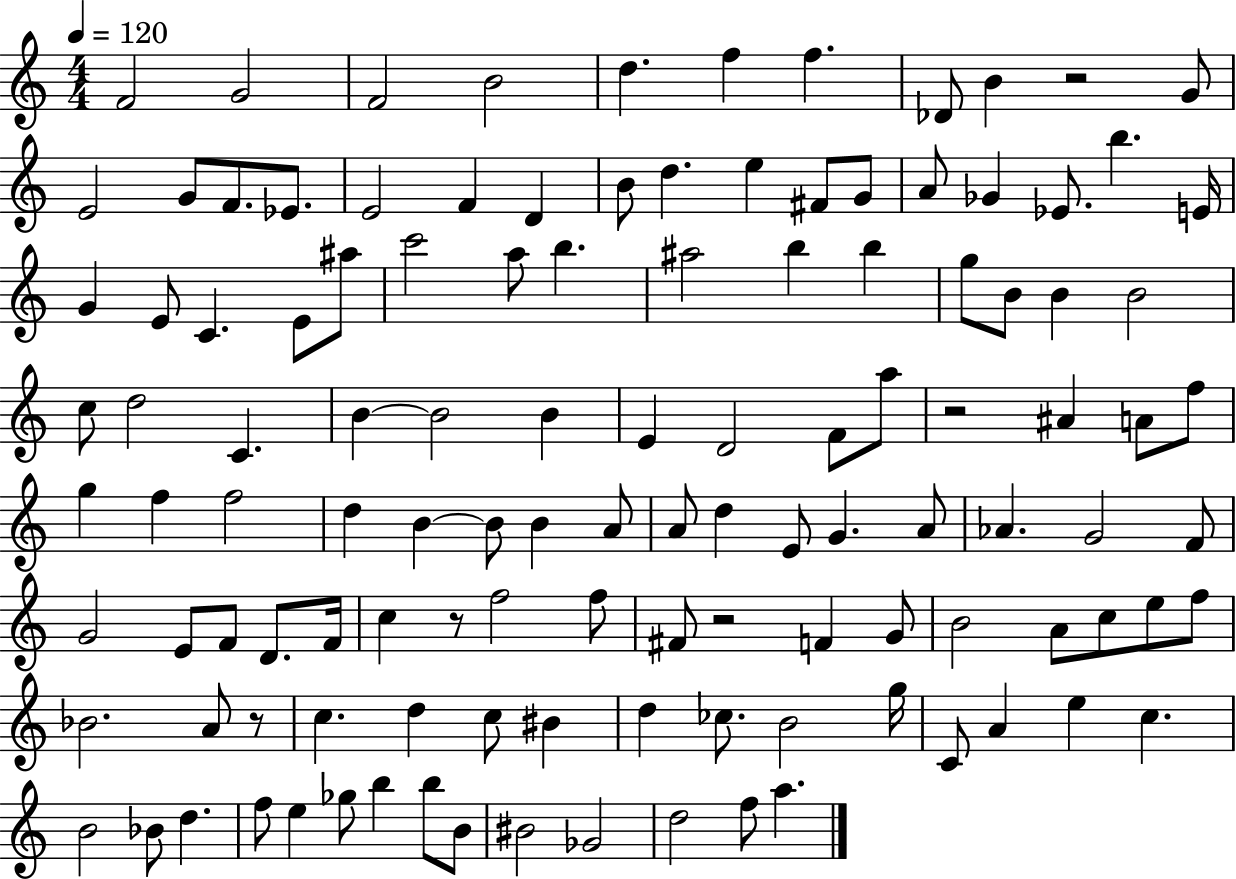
{
  \clef treble
  \numericTimeSignature
  \time 4/4
  \key c \major
  \tempo 4 = 120
  f'2 g'2 | f'2 b'2 | d''4. f''4 f''4. | des'8 b'4 r2 g'8 | \break e'2 g'8 f'8. ees'8. | e'2 f'4 d'4 | b'8 d''4. e''4 fis'8 g'8 | a'8 ges'4 ees'8. b''4. e'16 | \break g'4 e'8 c'4. e'8 ais''8 | c'''2 a''8 b''4. | ais''2 b''4 b''4 | g''8 b'8 b'4 b'2 | \break c''8 d''2 c'4. | b'4~ b'2 b'4 | e'4 d'2 f'8 a''8 | r2 ais'4 a'8 f''8 | \break g''4 f''4 f''2 | d''4 b'4~ b'8 b'4 a'8 | a'8 d''4 e'8 g'4. a'8 | aes'4. g'2 f'8 | \break g'2 e'8 f'8 d'8. f'16 | c''4 r8 f''2 f''8 | fis'8 r2 f'4 g'8 | b'2 a'8 c''8 e''8 f''8 | \break bes'2. a'8 r8 | c''4. d''4 c''8 bis'4 | d''4 ces''8. b'2 g''16 | c'8 a'4 e''4 c''4. | \break b'2 bes'8 d''4. | f''8 e''4 ges''8 b''4 b''8 b'8 | bis'2 ges'2 | d''2 f''8 a''4. | \break \bar "|."
}